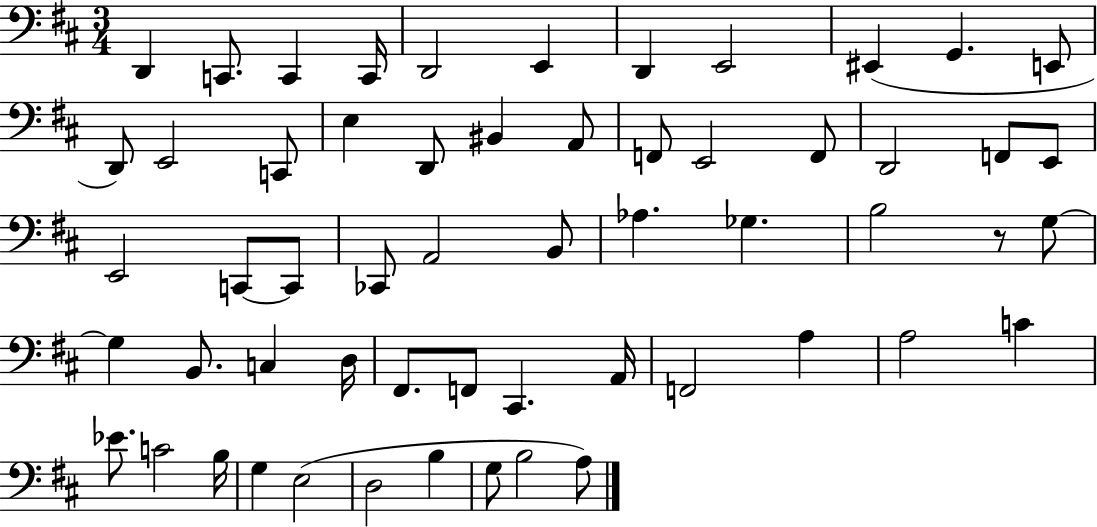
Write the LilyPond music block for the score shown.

{
  \clef bass
  \numericTimeSignature
  \time 3/4
  \key d \major
  d,4 c,8. c,4 c,16 | d,2 e,4 | d,4 e,2 | eis,4( g,4. e,8 | \break d,8) e,2 c,8 | e4 d,8 bis,4 a,8 | f,8 e,2 f,8 | d,2 f,8 e,8 | \break e,2 c,8~ c,8 | ces,8 a,2 b,8 | aes4. ges4. | b2 r8 g8~ | \break g4 b,8. c4 d16 | fis,8. f,8 cis,4. a,16 | f,2 a4 | a2 c'4 | \break ees'8. c'2 b16 | g4 e2( | d2 b4 | g8 b2 a8) | \break \bar "|."
}